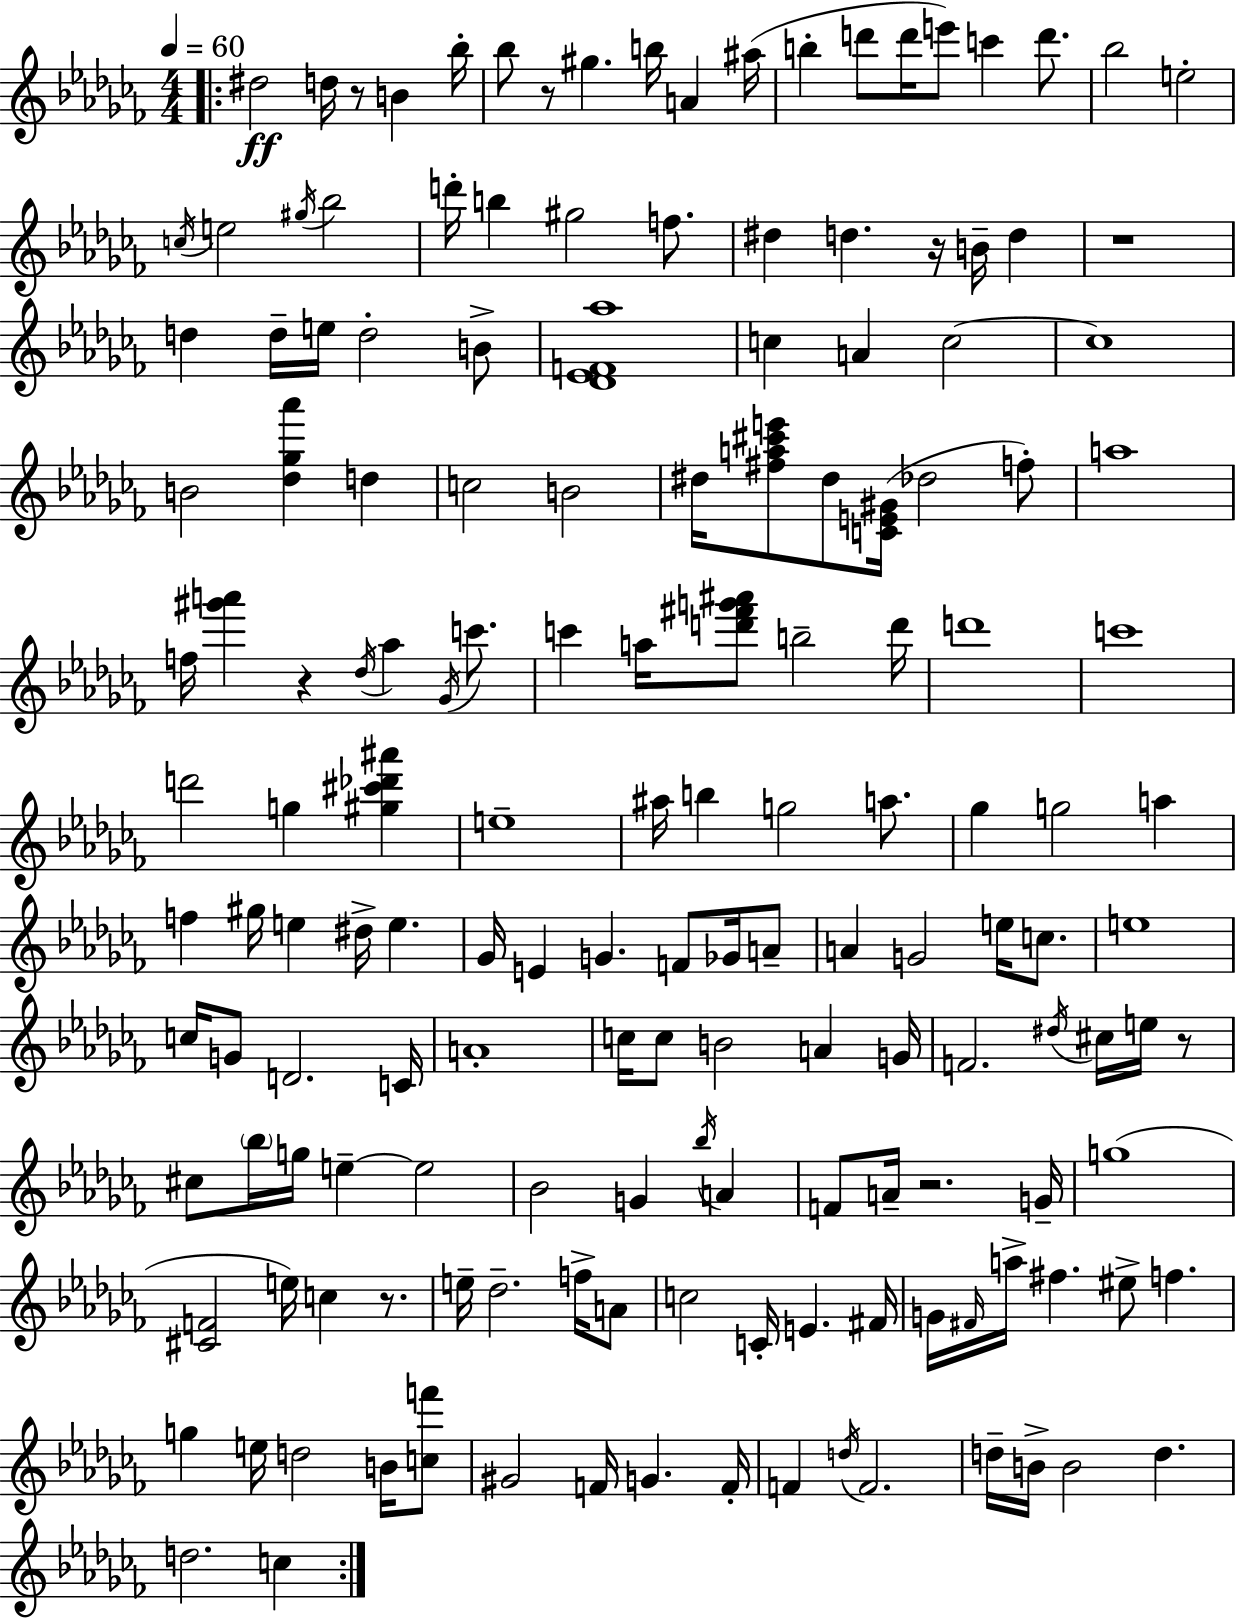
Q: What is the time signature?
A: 4/4